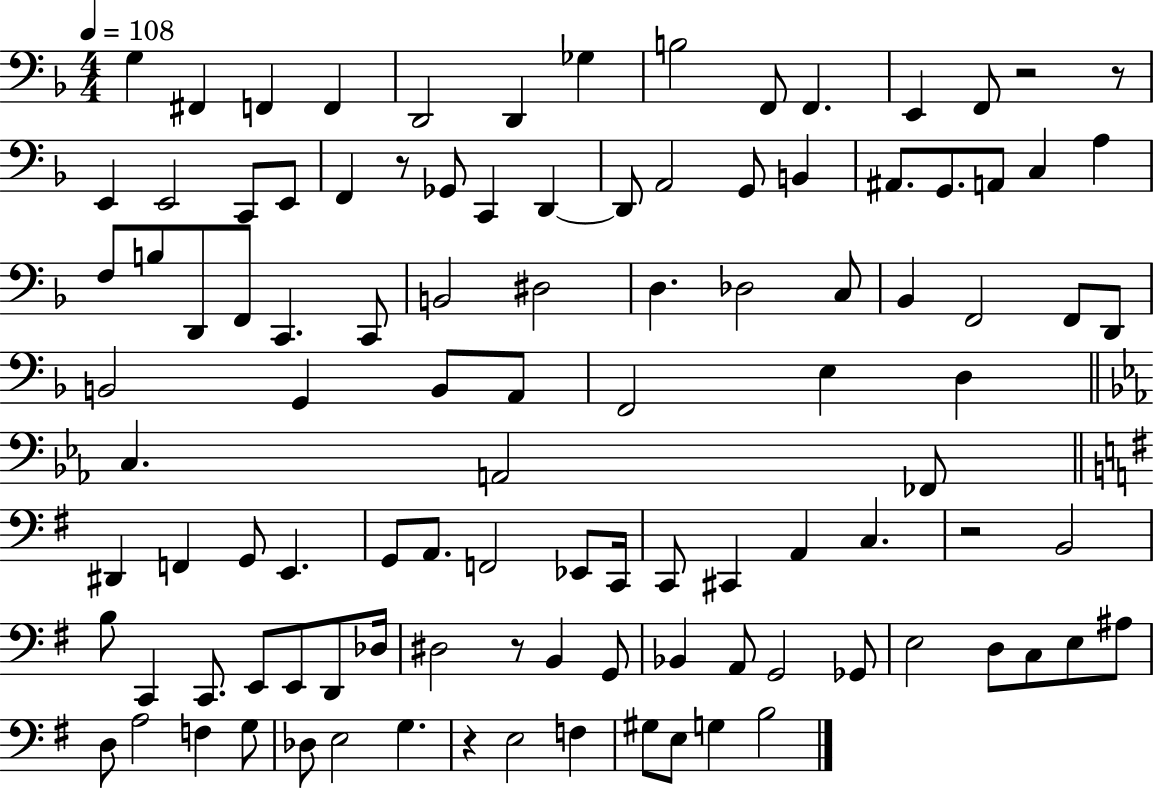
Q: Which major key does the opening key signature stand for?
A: F major